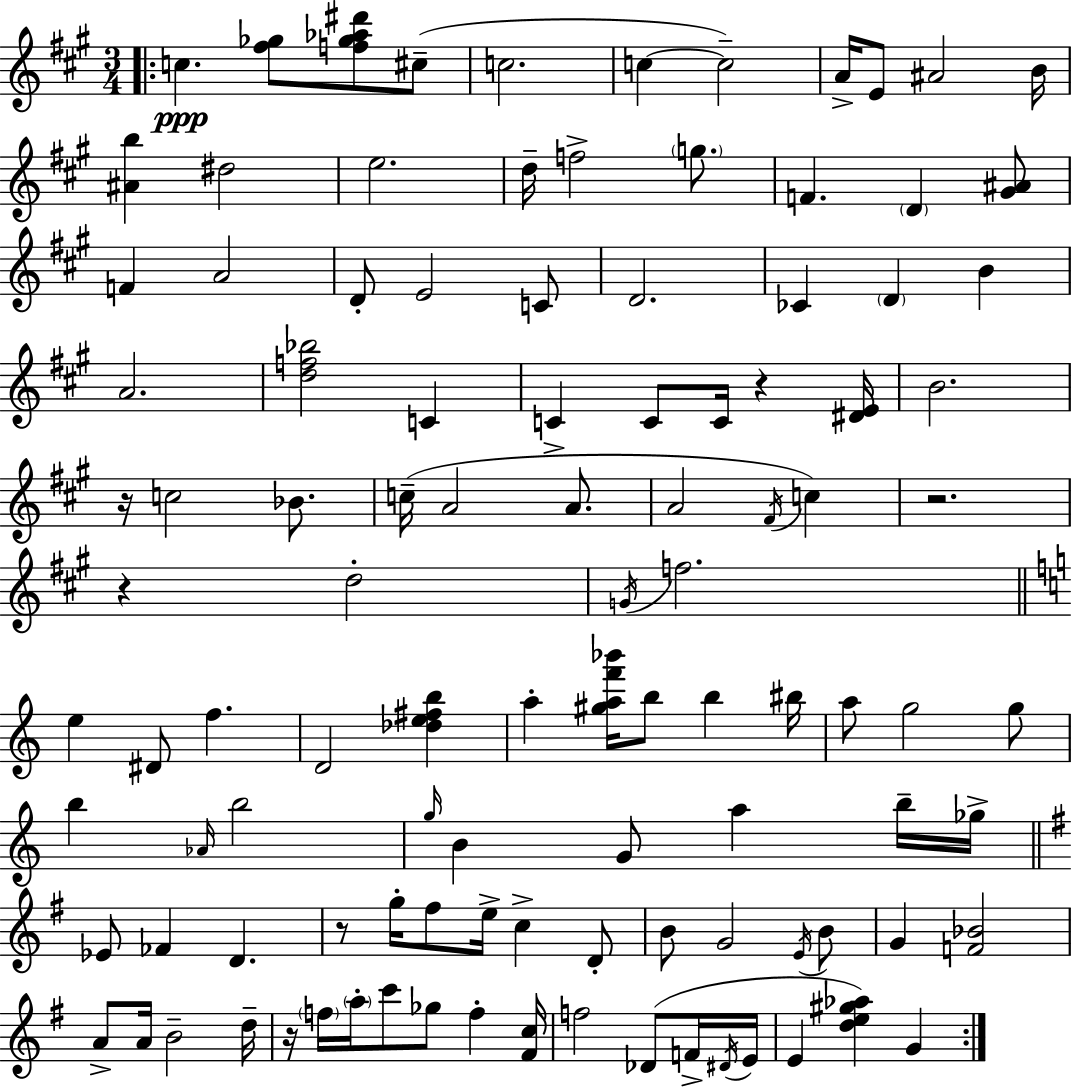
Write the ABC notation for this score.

X:1
T:
M:3/4
L:1/8
K:A
|: !ppp!=c3 [f_g] [=f_g_a^d'] (!tenuto!^c | =c6 | =c2- !tenuto!=c4) | !accent!A/2 E ^A4 B/2 |
[^Ab]2 ^d4 | e6 | !tenuto!d/2 !accent!=f4 =g3/2 | =F3 D2 [G^A] |
=F2 A4 | .D E4 =C | D6 | _C2 D2 B2 |
A6 | [d=f_b]4 =C2 | !accent!=C2 =C =C/2 z2 [^DE]/2 | B6 |
z/2 =c4 _B3/2 | (!tenuto!=c/2 A4 A3/2 | A4 {/F/2} =c2) | z6 |
z2 .d4 | {/=G/2} =f6 ||
K:C
e2 ^D f3 | D4 [_de^fb]2 | .a2 [^gaf'_b']/2 =b =b2 ^b/2 | a g4 g |
b2 {_A/2} b4 | {g/2} B2 G a2 !tenuto!b/2 !accent!_g/2 ||
K:G
_E _F2 D3 | z .g/2 f !accent!e/2 !accent!c2 .D | B G4 {/E/2} B | G2 [=F_B]4 |
!accent!A A/2 !tenuto!B4 !tenuto!d/2 | z/2 =f/2 .a/2 c' _g .=f2 [^Fc]/2 | =f4 (_D !accent!=F/2 {/^D/2} E/2 | E2 [de^g_a]2) =G2 :|